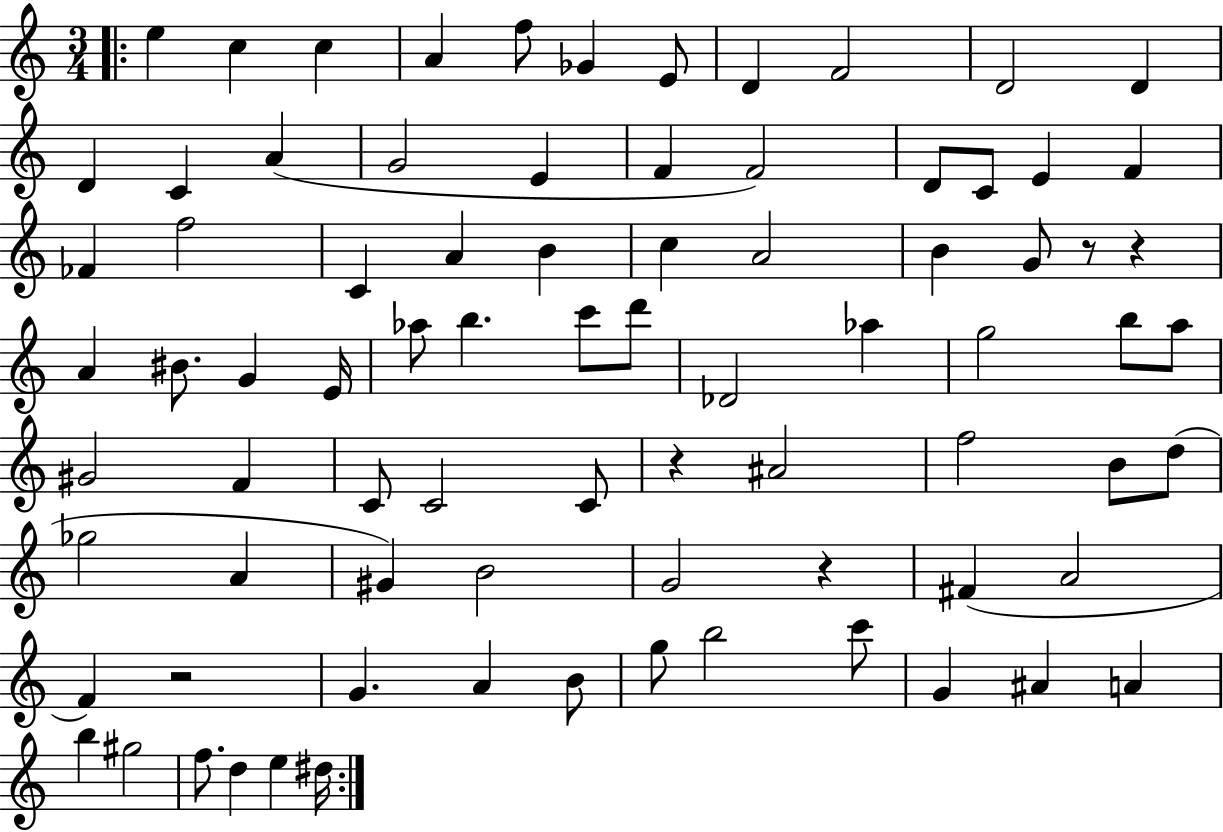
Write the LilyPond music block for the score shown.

{
  \clef treble
  \numericTimeSignature
  \time 3/4
  \key c \major
  \repeat volta 2 { \bar ".|:" e''4 c''4 c''4 | a'4 f''8 ges'4 e'8 | d'4 f'2 | d'2 d'4 | \break d'4 c'4 a'4( | g'2 e'4 | f'4 f'2) | d'8 c'8 e'4 f'4 | \break fes'4 f''2 | c'4 a'4 b'4 | c''4 a'2 | b'4 g'8 r8 r4 | \break a'4 bis'8. g'4 e'16 | aes''8 b''4. c'''8 d'''8 | des'2 aes''4 | g''2 b''8 a''8 | \break gis'2 f'4 | c'8 c'2 c'8 | r4 ais'2 | f''2 b'8 d''8( | \break ges''2 a'4 | gis'4) b'2 | g'2 r4 | fis'4( a'2 | \break f'4) r2 | g'4. a'4 b'8 | g''8 b''2 c'''8 | g'4 ais'4 a'4 | \break b''4 gis''2 | f''8. d''4 e''4 dis''16 | }
}